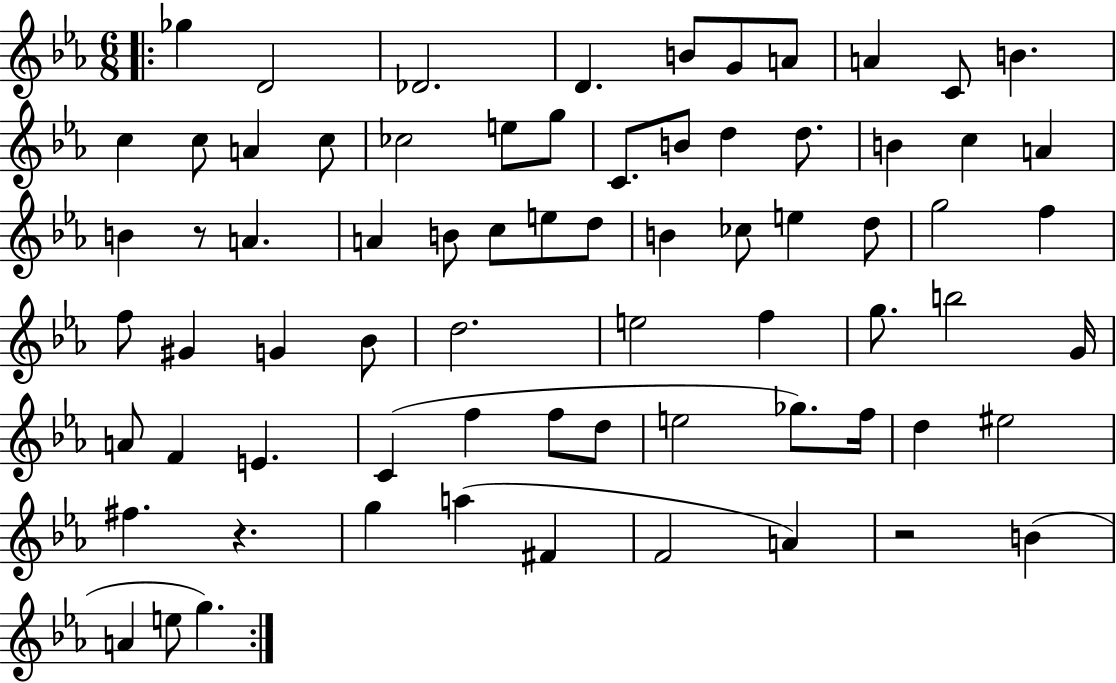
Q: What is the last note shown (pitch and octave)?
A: G5